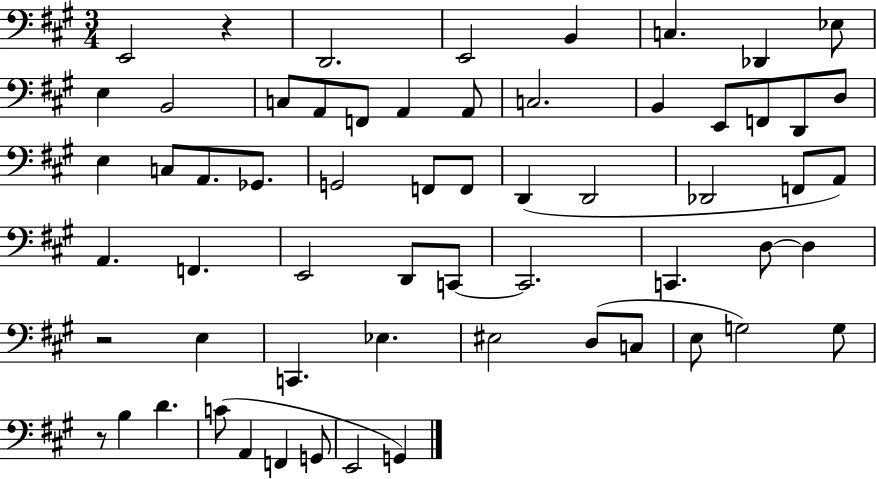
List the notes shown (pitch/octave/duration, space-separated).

E2/h R/q D2/h. E2/h B2/q C3/q. Db2/q Eb3/e E3/q B2/h C3/e A2/e F2/e A2/q A2/e C3/h. B2/q E2/e F2/e D2/e D3/e E3/q C3/e A2/e. Gb2/e. G2/h F2/e F2/e D2/q D2/h Db2/h F2/e A2/e A2/q. F2/q. E2/h D2/e C2/e C2/h. C2/q. D3/e D3/q R/h E3/q C2/q. Eb3/q. E#3/h D3/e C3/e E3/e G3/h G3/e R/e B3/q D4/q. C4/e A2/q F2/q G2/e E2/h G2/q